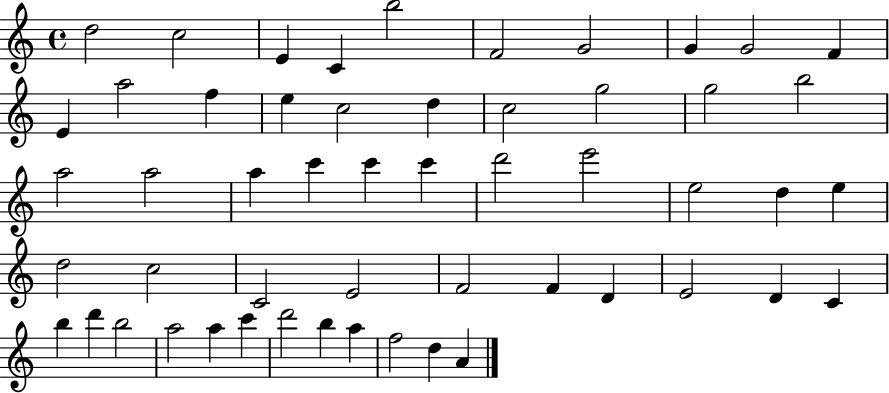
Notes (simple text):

D5/h C5/h E4/q C4/q B5/h F4/h G4/h G4/q G4/h F4/q E4/q A5/h F5/q E5/q C5/h D5/q C5/h G5/h G5/h B5/h A5/h A5/h A5/q C6/q C6/q C6/q D6/h E6/h E5/h D5/q E5/q D5/h C5/h C4/h E4/h F4/h F4/q D4/q E4/h D4/q C4/q B5/q D6/q B5/h A5/h A5/q C6/q D6/h B5/q A5/q F5/h D5/q A4/q